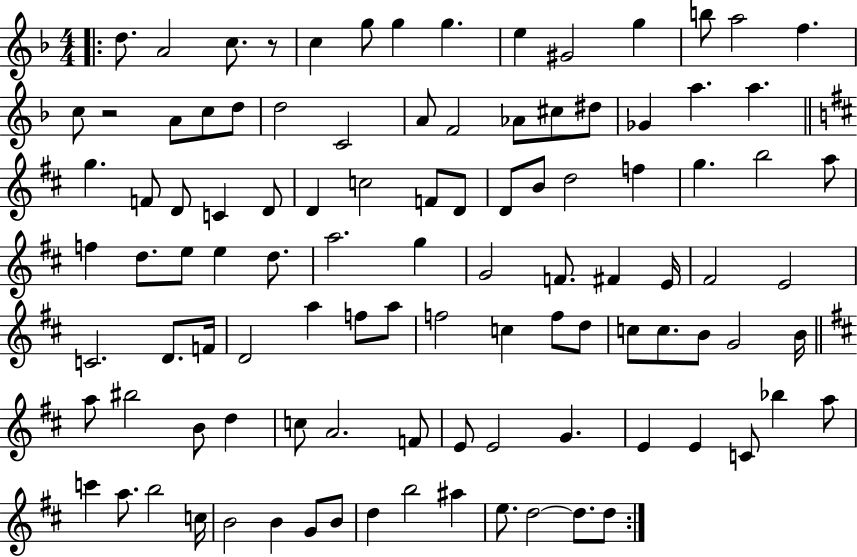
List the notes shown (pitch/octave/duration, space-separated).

D5/e. A4/h C5/e. R/e C5/q G5/e G5/q G5/q. E5/q G#4/h G5/q B5/e A5/h F5/q. C5/e R/h A4/e C5/e D5/e D5/h C4/h A4/e F4/h Ab4/e C#5/e D#5/e Gb4/q A5/q. A5/q. G5/q. F4/e D4/e C4/q D4/e D4/q C5/h F4/e D4/e D4/e B4/e D5/h F5/q G5/q. B5/h A5/e F5/q D5/e. E5/e E5/q D5/e. A5/h. G5/q G4/h F4/e. F#4/q E4/s F#4/h E4/h C4/h. D4/e. F4/s D4/h A5/q F5/e A5/e F5/h C5/q F5/e D5/e C5/e C5/e. B4/e G4/h B4/s A5/e B#5/h B4/e D5/q C5/e A4/h. F4/e E4/e E4/h G4/q. E4/q E4/q C4/e Bb5/q A5/e C6/q A5/e. B5/h C5/s B4/h B4/q G4/e B4/e D5/q B5/h A#5/q E5/e. D5/h D5/e. D5/e